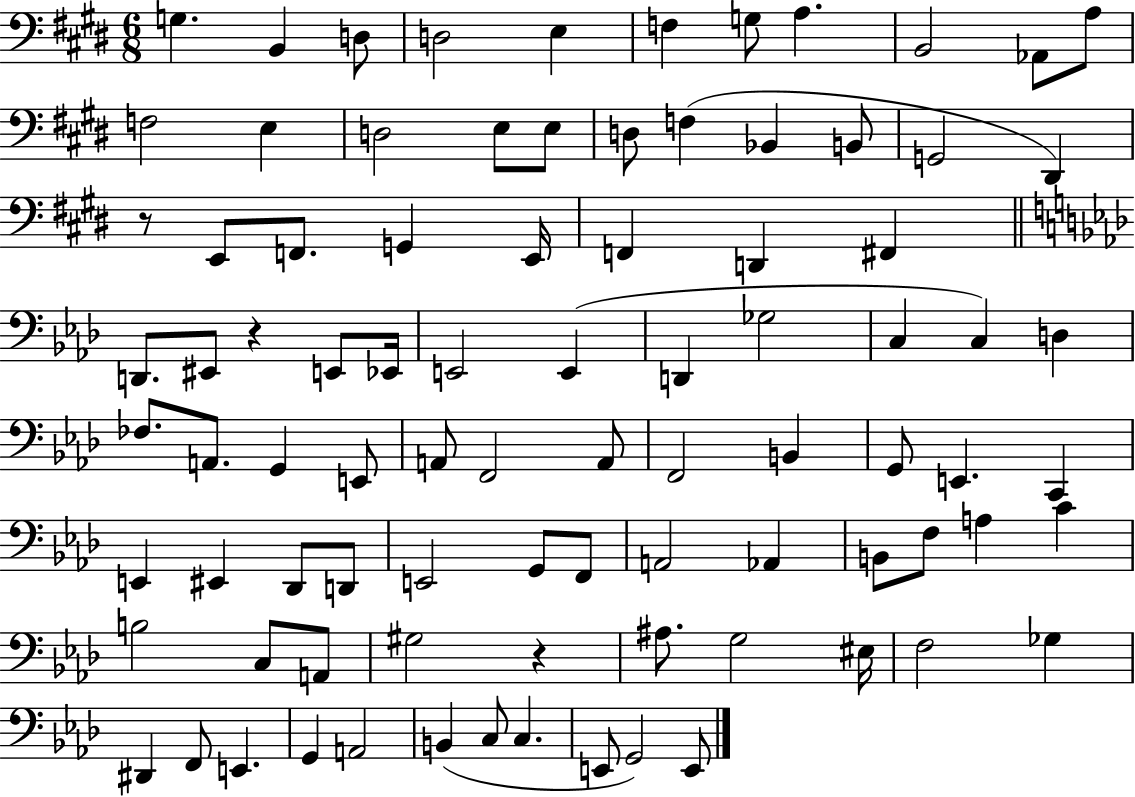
X:1
T:
M:6/8
L:1/8
K:E clef=bass
=G,3 B,,2 =D, | =D,4 E,2 | =F,2 =G, A,3 | B,,4 _A,, =A, |
=F,4 E,2 | =D,4 E, E, | =D, (=F,2 _B,,2 =B,, | =G,,4 D,,2) |
z E,, =F,,3/2 =G,,2 E,,/2 | =F,,2 =D,,2 ^F,,2 ||
K:Ab clef=bass
=D,,3/2 ^E,, z2 =E,, _E,,/2 | =E,,4 (=E,,2 | =D,,2 _G,4 | C,2 C,2) =D,2 |
_F,3/2 =A,,3/2 G,,2 =E,, | =A,, F,,4 =A,, | F,,4 =B,,2 | G,, =E,,3 C,,2 |
=E,,2 ^E,,2 D,, =D,, | =E,,4 G,, F,, | =A,,4 _A,,2 | =B,, F, =A,2 C2 |
=B,4 C, =A,, | ^G,4 z2 | ^A,3/2 G,4 ^E,/2 | F,4 _G,2 |
^D,,2 F,, =E,,3 | G,,2 =A,,4 | (=B,,2 C, C,3 | =E,, G,,4) =E,, |]